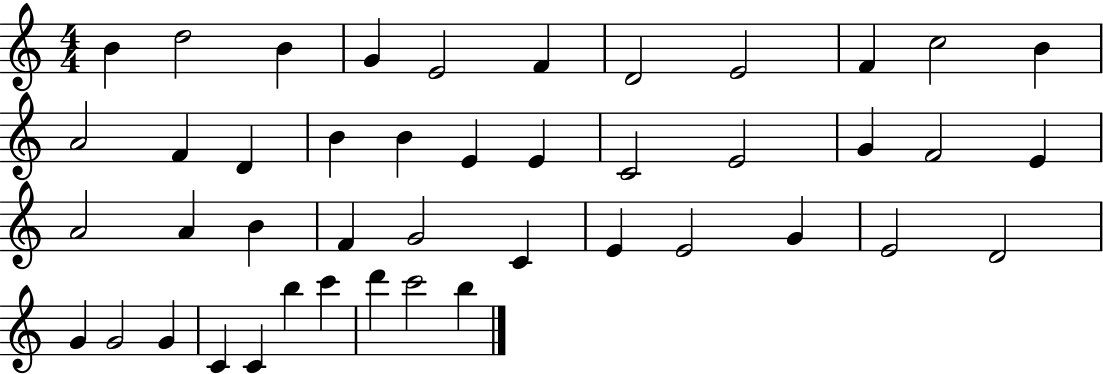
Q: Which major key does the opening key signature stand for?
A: C major